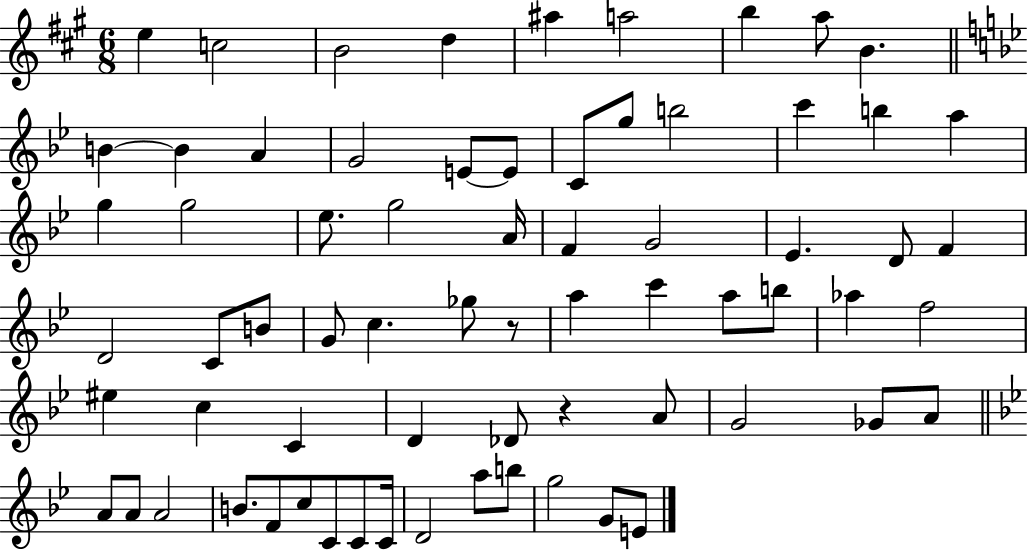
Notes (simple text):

E5/q C5/h B4/h D5/q A#5/q A5/h B5/q A5/e B4/q. B4/q B4/q A4/q G4/h E4/e E4/e C4/e G5/e B5/h C6/q B5/q A5/q G5/q G5/h Eb5/e. G5/h A4/s F4/q G4/h Eb4/q. D4/e F4/q D4/h C4/e B4/e G4/e C5/q. Gb5/e R/e A5/q C6/q A5/e B5/e Ab5/q F5/h E#5/q C5/q C4/q D4/q Db4/e R/q A4/e G4/h Gb4/e A4/e A4/e A4/e A4/h B4/e. F4/e C5/e C4/e C4/e C4/s D4/h A5/e B5/e G5/h G4/e E4/e